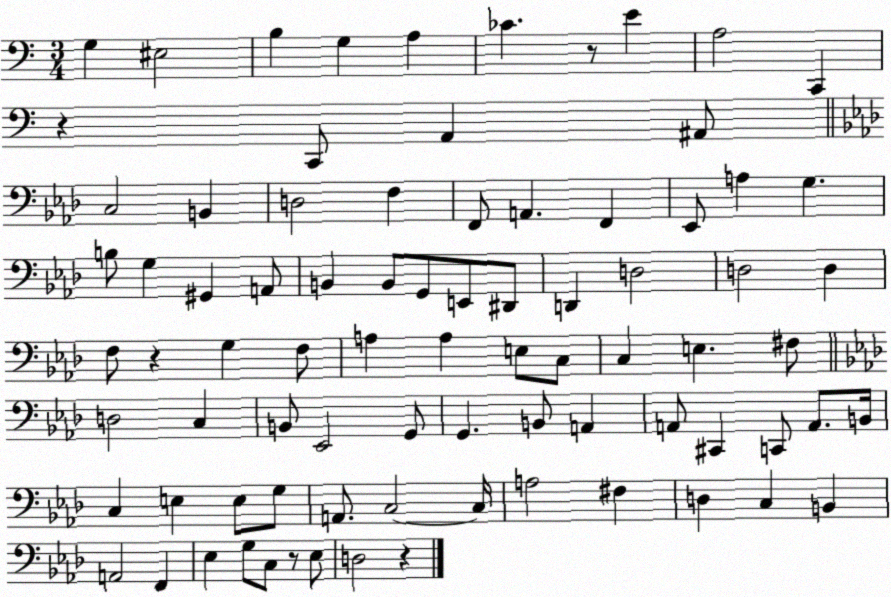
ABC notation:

X:1
T:
M:3/4
L:1/8
K:C clef=bass
G,2 ^E,4 | B,2 G,2 A,2 | _C3 z E2 | A,4 C,,2 |
z2 C,, A,,2 ^A,, ||
K:Ab clef=bass
C,4 =B,,2 | =D,4 F,2 | F,, =A,,3 F,,2 | E,, =A,2 G,3 |
=B, G,2 ^G,,2 =A,, | =B,,2 =B,, G,, =E,, ^D,, | =D,,2 =D,4 | =D,4 =D,2 |
F, z2 G,2 F, | =A,2 =A,2 =E, C, | C,2 =E,3 ^F, ||
K:Ab clef=bass
=D,4 C,2 | =B,, E,,4 G,, | G,,3 =B,, =A,,2 | =A,, ^C,,2 =C,, =A,,3/2 =B,,/2 |
C,2 =E,2 =E, G, | =A,,3/2 C,4- C,/2 | =A,4 ^F,2 | =D,2 C,2 =B,,2 |
=A,,4 F,,2 | E,2 G, C, z E, | =D,4 z2 |]